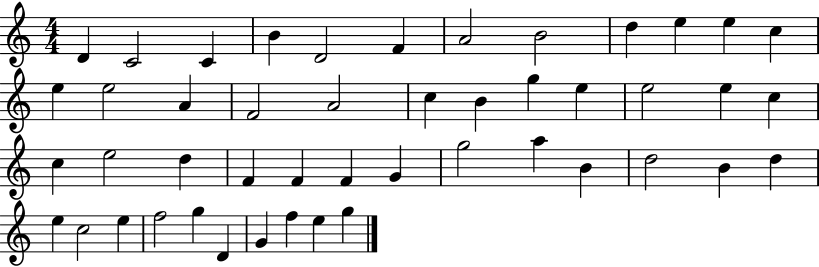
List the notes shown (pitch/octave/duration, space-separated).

D4/q C4/h C4/q B4/q D4/h F4/q A4/h B4/h D5/q E5/q E5/q C5/q E5/q E5/h A4/q F4/h A4/h C5/q B4/q G5/q E5/q E5/h E5/q C5/q C5/q E5/h D5/q F4/q F4/q F4/q G4/q G5/h A5/q B4/q D5/h B4/q D5/q E5/q C5/h E5/q F5/h G5/q D4/q G4/q F5/q E5/q G5/q